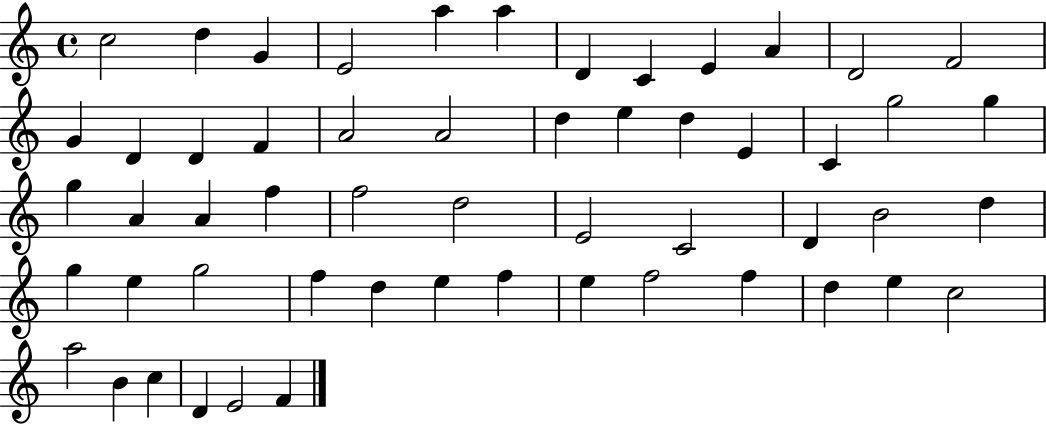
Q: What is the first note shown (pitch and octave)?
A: C5